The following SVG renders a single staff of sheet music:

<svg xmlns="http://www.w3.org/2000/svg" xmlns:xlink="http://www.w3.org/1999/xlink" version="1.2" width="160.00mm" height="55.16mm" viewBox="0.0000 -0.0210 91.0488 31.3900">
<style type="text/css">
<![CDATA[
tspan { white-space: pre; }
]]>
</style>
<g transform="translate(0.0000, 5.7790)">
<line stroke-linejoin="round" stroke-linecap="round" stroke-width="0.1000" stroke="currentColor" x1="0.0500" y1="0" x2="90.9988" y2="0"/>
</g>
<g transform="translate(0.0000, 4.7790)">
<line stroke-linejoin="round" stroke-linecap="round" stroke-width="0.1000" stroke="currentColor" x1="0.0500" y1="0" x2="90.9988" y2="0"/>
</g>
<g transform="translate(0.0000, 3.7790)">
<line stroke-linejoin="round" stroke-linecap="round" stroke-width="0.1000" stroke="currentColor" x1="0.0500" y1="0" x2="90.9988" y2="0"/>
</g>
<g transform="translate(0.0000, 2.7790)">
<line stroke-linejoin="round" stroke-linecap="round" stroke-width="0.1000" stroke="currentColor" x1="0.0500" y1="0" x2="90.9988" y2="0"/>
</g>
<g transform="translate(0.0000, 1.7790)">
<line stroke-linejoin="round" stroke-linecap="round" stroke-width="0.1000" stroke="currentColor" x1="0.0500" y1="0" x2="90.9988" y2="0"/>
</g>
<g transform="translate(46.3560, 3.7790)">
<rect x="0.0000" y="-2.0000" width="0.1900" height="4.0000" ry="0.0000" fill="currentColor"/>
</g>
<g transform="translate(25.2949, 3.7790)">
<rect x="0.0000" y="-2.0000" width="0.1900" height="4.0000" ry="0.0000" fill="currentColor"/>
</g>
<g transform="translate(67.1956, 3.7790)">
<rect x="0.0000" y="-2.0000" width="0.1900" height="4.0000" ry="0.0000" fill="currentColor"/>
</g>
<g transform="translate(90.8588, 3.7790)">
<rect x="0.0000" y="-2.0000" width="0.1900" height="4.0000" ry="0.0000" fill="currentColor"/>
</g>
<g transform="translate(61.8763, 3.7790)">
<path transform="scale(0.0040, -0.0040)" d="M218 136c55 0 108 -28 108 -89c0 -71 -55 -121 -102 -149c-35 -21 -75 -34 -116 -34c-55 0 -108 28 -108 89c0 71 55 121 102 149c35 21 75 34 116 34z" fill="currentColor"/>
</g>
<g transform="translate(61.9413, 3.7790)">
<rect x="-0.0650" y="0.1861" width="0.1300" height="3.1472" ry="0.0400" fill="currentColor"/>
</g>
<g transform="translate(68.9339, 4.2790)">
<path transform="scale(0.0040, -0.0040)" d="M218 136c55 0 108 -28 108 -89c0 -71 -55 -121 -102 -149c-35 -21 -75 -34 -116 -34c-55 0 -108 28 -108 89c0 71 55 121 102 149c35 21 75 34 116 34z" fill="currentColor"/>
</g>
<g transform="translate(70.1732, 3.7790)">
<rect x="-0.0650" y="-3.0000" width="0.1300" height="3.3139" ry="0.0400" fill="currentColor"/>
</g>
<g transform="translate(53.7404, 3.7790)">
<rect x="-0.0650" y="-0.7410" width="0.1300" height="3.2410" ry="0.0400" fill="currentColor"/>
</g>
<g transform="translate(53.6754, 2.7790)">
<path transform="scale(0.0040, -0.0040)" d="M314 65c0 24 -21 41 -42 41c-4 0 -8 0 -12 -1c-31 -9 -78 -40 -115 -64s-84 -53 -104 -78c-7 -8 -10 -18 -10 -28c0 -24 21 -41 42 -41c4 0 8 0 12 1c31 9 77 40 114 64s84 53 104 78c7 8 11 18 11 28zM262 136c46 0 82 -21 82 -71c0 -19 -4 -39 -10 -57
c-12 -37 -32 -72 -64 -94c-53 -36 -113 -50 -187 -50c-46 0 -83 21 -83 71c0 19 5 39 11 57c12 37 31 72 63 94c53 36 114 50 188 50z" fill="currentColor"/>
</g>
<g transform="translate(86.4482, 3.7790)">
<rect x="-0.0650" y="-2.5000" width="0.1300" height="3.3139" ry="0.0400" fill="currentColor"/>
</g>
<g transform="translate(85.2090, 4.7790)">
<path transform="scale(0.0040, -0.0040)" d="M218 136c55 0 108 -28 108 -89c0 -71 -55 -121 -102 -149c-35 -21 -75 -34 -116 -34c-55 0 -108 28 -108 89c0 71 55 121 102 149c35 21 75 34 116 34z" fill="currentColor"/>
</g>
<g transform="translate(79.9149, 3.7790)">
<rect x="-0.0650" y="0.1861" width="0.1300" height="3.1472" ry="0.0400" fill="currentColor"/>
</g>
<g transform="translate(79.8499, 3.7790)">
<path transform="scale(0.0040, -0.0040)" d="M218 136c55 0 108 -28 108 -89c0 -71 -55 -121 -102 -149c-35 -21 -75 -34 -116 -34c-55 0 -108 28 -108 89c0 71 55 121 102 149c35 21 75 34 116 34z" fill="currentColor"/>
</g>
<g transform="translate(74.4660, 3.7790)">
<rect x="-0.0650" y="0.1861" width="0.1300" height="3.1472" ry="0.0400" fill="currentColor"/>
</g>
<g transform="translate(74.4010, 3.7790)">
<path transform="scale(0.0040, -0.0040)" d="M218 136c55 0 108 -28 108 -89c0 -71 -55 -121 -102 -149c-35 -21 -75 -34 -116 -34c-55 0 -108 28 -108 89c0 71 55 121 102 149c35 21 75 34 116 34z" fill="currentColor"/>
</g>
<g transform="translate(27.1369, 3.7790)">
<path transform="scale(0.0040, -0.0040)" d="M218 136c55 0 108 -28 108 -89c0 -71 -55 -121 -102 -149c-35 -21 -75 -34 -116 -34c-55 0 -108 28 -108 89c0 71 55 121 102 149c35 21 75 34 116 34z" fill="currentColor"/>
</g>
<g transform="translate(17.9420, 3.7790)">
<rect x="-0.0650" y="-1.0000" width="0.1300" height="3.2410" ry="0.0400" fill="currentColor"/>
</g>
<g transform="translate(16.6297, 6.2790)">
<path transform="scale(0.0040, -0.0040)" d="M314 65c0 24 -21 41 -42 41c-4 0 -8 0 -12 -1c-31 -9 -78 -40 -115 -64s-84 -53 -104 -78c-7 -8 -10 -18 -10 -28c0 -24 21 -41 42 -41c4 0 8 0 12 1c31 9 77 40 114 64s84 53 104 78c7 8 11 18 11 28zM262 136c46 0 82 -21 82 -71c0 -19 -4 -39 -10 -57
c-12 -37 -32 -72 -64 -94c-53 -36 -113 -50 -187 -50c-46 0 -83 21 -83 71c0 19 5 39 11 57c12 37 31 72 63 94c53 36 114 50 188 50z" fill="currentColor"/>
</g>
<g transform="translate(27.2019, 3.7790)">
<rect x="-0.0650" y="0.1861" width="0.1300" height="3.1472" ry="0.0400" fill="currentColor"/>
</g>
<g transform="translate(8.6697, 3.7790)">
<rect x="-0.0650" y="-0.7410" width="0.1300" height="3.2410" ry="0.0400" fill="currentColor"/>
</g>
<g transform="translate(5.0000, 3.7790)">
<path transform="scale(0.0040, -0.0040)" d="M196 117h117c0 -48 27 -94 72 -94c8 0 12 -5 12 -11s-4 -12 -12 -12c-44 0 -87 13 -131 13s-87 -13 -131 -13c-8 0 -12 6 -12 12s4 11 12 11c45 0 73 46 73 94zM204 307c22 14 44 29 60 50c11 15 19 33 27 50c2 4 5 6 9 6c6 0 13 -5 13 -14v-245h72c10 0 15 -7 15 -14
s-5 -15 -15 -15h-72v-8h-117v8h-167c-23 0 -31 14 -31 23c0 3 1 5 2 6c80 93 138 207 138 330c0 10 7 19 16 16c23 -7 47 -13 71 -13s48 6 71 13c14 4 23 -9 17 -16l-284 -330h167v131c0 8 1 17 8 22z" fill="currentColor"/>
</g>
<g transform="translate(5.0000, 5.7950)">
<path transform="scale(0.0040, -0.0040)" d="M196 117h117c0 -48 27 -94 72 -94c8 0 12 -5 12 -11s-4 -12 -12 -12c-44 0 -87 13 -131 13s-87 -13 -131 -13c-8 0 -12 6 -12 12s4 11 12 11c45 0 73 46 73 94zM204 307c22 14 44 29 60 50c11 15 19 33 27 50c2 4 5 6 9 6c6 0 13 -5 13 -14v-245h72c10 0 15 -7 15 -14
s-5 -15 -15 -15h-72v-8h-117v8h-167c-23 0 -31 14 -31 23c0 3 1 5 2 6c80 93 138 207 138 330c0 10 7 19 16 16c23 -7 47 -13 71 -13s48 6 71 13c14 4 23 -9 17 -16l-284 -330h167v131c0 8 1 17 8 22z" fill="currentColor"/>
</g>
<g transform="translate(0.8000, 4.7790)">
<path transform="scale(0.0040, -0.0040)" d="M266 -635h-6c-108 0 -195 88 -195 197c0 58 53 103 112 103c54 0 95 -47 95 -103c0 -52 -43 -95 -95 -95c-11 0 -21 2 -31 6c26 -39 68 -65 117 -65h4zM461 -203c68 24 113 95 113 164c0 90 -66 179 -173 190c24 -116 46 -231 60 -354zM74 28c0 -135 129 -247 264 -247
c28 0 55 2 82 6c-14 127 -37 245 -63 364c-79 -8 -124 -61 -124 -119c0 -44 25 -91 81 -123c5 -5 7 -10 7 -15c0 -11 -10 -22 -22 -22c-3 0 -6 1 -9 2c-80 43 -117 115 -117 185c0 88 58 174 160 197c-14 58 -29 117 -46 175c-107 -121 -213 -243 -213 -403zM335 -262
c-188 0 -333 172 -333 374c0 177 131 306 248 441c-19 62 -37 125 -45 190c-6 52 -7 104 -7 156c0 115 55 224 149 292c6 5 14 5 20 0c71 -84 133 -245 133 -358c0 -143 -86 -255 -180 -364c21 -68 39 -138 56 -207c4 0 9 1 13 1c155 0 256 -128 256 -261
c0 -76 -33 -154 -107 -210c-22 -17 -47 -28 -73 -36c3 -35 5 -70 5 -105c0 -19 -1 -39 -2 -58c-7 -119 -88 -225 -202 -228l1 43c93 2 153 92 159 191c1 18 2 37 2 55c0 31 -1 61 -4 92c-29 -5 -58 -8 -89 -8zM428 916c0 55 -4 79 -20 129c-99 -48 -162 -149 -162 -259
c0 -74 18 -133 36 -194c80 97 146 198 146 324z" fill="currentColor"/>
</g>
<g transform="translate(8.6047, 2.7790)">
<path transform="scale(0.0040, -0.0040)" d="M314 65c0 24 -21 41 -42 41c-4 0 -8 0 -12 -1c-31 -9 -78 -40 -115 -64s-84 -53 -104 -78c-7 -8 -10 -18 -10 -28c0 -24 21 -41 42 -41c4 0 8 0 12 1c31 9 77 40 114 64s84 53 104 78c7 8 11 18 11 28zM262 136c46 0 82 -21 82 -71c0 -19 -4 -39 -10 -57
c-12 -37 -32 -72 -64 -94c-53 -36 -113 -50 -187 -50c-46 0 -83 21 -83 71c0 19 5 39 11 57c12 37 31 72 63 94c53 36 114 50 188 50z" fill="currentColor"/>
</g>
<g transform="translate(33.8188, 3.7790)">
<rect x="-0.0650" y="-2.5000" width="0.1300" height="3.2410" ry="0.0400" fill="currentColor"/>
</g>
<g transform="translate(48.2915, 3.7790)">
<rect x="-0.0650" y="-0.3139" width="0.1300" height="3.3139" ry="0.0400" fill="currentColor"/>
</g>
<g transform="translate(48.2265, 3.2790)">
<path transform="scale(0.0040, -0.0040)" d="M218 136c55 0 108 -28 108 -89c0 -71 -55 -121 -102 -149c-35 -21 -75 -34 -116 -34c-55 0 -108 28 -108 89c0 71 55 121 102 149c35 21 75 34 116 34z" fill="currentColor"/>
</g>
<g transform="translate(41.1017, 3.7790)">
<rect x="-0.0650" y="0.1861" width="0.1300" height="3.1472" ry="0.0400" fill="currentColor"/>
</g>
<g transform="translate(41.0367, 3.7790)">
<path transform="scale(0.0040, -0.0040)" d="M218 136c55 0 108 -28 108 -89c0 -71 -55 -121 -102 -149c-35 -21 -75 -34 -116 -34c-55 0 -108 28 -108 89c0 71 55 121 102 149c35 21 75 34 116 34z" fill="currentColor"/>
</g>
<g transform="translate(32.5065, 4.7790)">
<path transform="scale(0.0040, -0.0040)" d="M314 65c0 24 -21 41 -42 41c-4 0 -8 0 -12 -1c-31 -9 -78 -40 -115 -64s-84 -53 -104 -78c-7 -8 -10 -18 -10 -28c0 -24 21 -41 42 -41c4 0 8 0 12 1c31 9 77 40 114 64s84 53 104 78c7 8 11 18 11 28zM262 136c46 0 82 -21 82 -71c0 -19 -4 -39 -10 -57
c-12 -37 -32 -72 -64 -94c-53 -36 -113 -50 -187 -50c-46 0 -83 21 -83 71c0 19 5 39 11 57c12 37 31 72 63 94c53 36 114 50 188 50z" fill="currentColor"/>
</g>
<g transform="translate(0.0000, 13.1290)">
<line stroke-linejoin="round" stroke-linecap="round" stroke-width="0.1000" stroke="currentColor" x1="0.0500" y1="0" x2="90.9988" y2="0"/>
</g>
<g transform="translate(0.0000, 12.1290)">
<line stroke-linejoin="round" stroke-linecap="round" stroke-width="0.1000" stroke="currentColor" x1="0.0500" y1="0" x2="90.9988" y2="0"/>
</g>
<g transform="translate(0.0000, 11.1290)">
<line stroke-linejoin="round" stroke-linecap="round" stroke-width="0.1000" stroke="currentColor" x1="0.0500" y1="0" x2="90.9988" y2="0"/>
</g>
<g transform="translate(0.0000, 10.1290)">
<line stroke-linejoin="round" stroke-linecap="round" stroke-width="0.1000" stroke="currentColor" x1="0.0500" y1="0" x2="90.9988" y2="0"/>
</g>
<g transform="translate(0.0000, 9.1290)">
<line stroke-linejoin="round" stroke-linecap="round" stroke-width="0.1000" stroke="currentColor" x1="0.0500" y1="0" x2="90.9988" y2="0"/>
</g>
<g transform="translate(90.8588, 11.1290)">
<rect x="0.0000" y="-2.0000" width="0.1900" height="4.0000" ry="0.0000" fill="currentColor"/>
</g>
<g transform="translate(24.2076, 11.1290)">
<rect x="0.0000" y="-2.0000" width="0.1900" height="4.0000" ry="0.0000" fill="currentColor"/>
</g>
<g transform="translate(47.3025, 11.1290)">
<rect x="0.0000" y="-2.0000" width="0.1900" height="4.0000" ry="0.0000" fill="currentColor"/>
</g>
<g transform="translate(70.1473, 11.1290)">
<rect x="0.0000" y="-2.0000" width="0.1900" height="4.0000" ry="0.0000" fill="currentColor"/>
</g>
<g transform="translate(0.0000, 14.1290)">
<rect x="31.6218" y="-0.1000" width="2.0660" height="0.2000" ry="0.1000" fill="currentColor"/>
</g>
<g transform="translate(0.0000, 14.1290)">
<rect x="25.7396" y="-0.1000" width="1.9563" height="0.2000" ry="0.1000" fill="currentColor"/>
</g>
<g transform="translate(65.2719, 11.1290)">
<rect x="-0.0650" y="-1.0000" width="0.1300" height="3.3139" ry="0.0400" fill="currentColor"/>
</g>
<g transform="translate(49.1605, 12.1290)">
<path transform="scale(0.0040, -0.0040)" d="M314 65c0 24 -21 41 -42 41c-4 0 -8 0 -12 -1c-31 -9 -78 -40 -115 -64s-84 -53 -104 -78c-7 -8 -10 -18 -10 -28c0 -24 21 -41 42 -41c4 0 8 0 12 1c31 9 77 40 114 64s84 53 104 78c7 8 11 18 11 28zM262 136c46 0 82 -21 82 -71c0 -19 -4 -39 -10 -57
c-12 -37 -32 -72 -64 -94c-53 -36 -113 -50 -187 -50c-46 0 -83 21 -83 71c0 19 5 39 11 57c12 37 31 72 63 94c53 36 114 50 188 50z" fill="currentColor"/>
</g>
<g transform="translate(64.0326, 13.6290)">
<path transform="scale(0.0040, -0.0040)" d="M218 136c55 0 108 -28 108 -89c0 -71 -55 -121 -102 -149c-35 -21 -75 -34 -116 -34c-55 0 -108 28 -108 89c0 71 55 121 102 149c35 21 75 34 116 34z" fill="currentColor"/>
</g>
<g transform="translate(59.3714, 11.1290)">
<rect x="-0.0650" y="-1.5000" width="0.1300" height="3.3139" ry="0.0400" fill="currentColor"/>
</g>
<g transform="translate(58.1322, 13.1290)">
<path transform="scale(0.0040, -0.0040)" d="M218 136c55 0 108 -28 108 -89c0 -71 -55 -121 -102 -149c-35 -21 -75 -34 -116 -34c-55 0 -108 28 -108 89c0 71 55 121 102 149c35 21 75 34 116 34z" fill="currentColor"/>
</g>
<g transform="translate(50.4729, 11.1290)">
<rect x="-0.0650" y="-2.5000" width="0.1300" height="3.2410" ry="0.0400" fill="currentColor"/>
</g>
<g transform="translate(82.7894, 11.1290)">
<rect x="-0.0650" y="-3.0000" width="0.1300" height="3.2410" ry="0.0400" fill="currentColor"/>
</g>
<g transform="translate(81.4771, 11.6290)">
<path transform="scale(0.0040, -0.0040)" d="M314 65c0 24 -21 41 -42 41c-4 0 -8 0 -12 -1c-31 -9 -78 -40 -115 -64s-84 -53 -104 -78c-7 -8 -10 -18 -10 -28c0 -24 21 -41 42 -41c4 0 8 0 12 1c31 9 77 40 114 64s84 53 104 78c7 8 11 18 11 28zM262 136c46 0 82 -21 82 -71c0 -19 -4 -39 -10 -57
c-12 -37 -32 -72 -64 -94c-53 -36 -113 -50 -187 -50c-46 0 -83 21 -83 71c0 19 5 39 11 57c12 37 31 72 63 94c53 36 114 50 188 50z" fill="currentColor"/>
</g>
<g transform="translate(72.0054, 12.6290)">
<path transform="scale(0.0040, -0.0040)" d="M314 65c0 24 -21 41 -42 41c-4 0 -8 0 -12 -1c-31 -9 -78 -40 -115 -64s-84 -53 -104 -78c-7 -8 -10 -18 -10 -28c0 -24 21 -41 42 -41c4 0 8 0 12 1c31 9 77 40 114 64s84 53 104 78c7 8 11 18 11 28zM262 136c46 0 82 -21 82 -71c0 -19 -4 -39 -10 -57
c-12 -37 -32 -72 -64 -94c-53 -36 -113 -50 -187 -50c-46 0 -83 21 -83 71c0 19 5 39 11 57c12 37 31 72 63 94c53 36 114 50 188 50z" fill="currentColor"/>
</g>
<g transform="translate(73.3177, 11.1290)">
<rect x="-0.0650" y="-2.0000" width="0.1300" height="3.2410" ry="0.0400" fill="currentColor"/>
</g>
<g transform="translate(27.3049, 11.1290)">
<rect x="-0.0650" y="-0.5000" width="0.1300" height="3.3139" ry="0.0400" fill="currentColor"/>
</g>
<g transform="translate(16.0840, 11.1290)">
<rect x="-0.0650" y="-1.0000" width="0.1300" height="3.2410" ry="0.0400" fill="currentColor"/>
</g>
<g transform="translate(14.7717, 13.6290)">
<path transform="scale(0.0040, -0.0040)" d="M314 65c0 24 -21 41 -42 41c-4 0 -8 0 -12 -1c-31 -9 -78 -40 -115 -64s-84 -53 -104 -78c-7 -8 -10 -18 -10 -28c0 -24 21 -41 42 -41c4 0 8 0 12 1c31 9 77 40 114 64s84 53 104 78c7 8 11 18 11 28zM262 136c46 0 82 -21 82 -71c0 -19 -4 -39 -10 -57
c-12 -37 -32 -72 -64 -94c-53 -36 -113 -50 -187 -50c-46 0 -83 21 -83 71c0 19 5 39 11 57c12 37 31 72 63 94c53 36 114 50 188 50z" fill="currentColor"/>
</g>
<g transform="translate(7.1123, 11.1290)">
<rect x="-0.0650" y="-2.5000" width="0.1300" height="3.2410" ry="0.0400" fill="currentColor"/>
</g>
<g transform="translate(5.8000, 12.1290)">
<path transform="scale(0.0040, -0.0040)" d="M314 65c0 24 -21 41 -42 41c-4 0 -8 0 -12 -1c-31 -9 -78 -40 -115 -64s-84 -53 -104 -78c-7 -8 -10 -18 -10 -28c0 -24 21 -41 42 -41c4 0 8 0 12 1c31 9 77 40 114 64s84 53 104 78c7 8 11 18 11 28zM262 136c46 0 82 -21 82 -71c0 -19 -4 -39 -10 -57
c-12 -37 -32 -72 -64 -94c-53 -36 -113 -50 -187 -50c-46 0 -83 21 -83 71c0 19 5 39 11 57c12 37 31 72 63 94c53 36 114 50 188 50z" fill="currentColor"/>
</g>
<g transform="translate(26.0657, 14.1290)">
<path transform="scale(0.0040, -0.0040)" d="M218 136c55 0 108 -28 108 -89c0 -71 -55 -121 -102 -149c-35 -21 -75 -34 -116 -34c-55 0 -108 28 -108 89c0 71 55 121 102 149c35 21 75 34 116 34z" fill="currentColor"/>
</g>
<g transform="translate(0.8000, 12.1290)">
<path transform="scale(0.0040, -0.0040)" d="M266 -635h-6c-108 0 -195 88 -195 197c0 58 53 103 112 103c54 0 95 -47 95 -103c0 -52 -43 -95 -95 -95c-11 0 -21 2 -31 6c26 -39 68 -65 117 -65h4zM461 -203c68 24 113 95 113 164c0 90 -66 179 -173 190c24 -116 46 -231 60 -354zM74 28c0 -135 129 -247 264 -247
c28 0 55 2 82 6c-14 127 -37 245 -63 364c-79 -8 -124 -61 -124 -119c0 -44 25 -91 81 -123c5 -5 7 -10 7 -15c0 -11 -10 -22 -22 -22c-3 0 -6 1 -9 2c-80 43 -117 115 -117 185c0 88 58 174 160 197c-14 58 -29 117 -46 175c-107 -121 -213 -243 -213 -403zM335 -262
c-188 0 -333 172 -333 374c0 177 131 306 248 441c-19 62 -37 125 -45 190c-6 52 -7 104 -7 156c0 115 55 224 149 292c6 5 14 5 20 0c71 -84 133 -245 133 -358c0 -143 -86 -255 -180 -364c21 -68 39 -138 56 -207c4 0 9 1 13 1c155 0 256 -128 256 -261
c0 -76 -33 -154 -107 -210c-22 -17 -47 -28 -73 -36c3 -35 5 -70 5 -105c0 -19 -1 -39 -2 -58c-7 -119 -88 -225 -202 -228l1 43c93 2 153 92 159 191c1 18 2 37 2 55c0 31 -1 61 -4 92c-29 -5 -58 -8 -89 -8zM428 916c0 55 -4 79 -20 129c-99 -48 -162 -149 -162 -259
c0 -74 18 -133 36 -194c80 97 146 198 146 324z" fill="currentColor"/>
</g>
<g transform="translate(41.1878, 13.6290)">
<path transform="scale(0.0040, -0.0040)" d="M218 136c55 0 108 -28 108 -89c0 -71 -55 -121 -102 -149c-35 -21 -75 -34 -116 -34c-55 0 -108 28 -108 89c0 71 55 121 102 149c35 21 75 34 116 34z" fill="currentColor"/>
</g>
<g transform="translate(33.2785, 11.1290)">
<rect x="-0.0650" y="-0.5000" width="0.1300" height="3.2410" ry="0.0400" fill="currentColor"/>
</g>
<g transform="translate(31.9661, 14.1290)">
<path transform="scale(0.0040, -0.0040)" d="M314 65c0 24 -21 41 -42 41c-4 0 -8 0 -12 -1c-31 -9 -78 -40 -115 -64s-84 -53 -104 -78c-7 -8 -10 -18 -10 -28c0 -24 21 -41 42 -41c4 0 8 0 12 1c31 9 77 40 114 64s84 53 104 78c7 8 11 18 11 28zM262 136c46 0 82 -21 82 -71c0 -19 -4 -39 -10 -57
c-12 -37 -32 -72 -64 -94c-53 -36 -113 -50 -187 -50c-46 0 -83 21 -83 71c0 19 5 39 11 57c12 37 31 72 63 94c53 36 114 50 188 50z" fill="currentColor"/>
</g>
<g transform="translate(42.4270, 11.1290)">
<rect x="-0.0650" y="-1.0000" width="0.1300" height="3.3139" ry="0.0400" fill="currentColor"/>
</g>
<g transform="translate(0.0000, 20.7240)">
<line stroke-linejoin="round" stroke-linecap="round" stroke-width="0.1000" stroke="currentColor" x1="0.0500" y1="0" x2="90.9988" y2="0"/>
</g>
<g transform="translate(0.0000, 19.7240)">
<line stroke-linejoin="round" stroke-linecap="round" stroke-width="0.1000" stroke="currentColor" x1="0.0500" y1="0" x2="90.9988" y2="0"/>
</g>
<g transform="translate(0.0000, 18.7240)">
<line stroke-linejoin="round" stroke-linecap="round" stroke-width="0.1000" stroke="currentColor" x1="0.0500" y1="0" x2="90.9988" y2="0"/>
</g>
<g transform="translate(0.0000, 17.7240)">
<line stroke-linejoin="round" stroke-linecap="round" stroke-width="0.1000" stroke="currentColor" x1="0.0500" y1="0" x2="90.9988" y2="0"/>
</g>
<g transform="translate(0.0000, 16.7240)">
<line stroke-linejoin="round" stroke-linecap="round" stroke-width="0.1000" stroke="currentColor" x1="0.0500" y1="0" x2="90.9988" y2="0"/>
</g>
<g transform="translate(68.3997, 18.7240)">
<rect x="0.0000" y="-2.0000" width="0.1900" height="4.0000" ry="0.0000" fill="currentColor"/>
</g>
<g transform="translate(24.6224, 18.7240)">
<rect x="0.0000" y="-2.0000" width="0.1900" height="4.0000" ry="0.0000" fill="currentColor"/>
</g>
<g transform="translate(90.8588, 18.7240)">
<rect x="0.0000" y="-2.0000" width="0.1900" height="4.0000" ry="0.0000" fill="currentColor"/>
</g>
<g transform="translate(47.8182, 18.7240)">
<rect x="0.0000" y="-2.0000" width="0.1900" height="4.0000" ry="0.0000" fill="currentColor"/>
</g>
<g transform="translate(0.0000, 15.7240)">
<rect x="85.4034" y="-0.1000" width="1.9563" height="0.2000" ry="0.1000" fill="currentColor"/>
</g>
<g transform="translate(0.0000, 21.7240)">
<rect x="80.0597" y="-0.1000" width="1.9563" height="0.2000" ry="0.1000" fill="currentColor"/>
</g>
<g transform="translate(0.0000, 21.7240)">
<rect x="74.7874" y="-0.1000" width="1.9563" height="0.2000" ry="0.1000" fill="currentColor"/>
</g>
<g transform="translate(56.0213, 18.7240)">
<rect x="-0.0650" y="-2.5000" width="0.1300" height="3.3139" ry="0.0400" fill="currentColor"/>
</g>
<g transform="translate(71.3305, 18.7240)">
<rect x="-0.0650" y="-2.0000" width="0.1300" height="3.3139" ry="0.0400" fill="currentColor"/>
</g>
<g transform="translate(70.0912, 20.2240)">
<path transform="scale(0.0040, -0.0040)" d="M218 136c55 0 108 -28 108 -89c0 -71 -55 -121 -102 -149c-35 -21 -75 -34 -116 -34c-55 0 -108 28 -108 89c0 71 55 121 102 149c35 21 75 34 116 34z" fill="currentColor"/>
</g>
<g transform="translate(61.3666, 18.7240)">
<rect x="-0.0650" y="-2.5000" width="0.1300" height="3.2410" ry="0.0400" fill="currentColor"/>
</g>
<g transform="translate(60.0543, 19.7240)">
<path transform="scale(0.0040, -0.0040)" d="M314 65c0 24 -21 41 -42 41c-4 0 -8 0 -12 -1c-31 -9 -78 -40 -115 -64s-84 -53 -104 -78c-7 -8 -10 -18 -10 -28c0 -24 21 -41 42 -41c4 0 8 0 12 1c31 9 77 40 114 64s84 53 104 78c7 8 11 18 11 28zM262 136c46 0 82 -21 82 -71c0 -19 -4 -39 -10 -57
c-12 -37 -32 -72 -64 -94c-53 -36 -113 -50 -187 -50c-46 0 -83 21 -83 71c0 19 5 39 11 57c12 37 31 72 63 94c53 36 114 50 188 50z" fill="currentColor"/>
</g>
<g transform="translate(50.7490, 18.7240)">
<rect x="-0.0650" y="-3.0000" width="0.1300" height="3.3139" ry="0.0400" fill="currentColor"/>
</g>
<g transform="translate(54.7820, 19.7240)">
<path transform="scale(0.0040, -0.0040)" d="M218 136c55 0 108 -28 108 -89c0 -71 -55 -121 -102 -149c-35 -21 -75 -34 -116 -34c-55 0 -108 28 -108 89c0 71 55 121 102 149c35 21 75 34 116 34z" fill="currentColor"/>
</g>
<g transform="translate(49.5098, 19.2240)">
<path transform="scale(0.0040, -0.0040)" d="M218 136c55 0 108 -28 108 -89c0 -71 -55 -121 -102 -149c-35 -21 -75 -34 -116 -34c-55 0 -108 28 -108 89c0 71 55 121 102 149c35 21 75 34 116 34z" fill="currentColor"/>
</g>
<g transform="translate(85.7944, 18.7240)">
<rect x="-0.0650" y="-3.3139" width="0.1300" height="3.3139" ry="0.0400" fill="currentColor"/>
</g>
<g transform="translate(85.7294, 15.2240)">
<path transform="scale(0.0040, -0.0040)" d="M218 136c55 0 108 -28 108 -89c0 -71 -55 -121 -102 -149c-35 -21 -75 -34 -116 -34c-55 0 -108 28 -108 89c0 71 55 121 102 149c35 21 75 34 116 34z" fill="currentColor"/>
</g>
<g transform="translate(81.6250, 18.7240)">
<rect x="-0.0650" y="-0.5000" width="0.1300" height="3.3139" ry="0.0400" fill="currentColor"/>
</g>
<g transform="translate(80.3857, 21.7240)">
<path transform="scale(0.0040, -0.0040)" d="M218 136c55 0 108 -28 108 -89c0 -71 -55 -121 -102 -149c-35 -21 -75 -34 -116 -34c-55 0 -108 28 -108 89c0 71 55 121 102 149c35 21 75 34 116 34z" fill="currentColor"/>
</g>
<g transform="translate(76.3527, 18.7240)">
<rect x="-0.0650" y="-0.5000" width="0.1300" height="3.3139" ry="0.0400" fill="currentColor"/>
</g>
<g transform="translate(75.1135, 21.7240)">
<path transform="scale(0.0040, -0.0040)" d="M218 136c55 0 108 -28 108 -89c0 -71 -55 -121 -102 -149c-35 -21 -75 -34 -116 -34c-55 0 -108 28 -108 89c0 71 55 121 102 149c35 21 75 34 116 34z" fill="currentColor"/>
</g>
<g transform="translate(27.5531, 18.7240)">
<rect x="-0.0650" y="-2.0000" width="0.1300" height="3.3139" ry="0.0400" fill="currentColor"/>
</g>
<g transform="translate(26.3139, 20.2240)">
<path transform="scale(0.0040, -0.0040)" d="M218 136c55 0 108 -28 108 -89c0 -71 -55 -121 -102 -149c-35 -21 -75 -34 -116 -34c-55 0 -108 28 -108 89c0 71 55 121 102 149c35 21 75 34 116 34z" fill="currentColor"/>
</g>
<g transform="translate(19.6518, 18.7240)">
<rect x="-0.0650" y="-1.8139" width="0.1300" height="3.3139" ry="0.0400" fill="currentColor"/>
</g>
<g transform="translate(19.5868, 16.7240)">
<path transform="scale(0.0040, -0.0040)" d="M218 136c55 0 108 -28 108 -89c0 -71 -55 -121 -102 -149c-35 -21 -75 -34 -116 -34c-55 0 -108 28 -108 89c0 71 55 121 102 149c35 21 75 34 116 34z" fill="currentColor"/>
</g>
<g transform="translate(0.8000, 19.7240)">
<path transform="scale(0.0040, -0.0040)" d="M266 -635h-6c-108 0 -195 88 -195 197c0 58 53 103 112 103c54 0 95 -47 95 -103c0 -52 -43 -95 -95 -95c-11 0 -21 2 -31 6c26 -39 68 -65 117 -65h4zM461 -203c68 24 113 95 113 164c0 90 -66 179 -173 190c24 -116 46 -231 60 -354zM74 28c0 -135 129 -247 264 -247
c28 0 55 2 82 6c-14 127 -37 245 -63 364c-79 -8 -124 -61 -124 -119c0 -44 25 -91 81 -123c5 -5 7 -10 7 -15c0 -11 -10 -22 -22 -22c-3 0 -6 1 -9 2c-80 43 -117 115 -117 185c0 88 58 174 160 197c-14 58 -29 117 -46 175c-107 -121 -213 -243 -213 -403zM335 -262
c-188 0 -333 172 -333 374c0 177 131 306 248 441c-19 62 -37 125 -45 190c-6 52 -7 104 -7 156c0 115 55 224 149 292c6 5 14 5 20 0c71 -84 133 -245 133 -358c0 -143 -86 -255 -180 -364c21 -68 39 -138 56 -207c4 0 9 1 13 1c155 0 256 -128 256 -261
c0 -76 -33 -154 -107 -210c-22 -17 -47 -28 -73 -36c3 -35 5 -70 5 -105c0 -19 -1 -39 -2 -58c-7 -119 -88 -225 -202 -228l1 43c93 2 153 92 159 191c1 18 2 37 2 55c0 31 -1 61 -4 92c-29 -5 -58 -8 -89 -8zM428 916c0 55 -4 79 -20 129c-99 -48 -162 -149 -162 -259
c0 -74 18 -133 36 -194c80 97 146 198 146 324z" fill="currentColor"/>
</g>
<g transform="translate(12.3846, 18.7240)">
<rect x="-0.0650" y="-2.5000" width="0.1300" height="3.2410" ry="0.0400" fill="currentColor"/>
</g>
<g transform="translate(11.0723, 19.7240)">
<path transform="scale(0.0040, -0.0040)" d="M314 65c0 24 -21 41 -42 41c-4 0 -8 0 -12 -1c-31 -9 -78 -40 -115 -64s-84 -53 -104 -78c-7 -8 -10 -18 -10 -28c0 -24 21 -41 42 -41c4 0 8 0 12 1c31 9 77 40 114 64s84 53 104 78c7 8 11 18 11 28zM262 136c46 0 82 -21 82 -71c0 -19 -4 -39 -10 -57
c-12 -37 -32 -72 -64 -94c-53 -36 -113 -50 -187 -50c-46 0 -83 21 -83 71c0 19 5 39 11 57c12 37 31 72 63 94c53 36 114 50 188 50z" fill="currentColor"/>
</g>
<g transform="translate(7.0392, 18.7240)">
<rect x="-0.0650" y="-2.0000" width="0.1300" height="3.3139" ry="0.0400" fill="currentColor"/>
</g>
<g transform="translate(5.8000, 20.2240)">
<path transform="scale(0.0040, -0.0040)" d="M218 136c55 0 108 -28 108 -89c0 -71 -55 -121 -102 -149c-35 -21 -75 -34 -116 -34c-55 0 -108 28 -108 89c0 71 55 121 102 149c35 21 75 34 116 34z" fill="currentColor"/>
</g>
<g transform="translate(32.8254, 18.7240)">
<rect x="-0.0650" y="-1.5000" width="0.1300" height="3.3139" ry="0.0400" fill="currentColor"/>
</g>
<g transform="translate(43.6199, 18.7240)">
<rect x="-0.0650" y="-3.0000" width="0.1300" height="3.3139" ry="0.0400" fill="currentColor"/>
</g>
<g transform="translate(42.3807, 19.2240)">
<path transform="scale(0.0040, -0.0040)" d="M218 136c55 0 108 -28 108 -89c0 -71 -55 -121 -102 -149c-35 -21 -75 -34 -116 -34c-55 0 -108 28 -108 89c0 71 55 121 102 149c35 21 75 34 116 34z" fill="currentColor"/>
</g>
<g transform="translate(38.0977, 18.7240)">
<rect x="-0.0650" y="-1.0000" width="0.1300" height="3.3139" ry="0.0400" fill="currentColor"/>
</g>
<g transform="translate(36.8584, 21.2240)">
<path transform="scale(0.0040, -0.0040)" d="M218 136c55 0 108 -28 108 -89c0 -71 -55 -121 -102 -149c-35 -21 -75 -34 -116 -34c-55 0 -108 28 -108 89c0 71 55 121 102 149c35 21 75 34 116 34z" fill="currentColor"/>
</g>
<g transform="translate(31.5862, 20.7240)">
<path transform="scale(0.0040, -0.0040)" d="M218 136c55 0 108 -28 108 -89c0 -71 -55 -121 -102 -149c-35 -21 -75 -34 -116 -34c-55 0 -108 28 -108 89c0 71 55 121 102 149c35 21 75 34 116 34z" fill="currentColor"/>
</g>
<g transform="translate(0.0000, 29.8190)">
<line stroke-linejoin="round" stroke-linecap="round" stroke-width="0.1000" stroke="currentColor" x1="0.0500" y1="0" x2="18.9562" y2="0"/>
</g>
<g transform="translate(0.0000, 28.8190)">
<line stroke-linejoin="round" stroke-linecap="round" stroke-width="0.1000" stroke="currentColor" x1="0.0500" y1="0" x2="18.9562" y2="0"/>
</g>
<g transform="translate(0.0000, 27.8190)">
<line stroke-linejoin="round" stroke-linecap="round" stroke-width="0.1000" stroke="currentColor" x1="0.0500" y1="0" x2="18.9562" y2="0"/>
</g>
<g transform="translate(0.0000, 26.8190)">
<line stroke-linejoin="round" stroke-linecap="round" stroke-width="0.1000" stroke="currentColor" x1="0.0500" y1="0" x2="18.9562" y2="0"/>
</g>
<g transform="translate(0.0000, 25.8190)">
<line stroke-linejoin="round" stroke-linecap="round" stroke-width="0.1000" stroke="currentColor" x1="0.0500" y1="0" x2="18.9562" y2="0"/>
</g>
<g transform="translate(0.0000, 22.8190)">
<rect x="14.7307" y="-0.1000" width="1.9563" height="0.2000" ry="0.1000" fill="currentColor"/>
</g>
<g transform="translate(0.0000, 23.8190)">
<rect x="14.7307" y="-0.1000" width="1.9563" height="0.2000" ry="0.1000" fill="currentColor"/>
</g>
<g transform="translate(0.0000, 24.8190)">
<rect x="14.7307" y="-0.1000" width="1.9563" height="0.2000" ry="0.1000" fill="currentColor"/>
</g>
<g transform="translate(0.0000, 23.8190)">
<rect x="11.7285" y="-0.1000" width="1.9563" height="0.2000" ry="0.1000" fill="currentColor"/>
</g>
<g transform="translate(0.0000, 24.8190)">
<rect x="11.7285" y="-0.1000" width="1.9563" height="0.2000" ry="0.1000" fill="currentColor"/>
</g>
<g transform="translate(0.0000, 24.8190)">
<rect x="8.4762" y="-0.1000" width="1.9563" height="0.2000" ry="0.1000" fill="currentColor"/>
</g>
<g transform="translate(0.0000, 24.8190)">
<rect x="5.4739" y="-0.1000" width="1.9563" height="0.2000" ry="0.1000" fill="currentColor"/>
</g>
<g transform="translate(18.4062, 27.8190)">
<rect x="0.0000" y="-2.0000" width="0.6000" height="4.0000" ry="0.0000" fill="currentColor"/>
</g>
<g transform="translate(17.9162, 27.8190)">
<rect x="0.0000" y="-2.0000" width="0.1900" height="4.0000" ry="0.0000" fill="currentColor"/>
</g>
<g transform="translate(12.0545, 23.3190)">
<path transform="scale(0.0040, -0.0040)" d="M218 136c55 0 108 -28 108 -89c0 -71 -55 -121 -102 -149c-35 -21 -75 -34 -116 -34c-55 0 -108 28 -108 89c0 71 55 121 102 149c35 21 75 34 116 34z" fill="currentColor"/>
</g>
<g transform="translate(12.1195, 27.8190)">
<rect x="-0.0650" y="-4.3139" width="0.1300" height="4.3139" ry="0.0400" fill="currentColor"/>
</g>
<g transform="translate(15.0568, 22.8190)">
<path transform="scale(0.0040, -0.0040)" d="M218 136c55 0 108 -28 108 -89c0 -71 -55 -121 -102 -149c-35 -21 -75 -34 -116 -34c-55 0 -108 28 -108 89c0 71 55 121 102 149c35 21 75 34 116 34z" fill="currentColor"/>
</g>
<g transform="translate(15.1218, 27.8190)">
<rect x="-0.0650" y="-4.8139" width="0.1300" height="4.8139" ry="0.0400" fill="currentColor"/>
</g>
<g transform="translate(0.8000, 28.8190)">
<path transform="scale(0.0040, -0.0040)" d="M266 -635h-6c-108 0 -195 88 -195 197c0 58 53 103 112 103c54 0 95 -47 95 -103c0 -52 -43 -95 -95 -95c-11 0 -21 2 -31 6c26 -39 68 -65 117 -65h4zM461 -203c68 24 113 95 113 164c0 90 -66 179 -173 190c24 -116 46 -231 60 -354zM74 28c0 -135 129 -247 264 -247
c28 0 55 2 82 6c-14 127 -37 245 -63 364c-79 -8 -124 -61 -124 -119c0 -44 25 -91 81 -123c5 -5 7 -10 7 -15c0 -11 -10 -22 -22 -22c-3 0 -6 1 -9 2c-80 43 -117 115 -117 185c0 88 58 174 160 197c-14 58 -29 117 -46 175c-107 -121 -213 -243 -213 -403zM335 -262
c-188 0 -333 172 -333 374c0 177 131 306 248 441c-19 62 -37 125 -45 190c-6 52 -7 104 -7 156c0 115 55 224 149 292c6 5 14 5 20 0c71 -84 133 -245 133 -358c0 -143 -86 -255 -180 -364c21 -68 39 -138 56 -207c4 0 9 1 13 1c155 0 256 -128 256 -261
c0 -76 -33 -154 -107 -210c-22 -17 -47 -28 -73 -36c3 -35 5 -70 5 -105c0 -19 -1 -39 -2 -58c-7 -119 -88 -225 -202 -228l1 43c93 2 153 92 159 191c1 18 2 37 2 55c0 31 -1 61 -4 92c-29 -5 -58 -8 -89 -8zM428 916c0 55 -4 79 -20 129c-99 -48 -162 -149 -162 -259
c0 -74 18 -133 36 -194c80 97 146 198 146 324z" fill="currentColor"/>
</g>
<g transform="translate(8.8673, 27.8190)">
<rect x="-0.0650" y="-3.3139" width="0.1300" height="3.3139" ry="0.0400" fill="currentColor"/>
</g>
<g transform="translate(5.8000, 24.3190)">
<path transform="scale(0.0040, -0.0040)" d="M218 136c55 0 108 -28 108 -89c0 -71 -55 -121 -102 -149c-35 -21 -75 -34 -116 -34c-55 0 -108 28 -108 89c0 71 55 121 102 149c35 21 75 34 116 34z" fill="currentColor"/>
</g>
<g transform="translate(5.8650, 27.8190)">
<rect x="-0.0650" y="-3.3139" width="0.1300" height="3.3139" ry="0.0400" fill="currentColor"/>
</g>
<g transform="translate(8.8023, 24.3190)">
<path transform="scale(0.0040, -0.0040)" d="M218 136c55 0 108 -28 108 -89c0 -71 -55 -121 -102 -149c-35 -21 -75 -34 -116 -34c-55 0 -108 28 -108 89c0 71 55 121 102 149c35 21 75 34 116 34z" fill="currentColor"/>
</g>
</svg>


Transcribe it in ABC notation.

X:1
T:
M:4/4
L:1/8
K:C
d4 D4 | B2 G4 B2 | c2 d4 B2 | A2 B2 B2 G2 |
G4 D4 | C2 C4 D2 | G4 E2 D2 | F4 A4 |
F2 G4 f2 | F2 E2 D2 A2 | A2 G2 G4 | F2 C2 C2 b2 |
b2 b2 d'2 e'2 |]